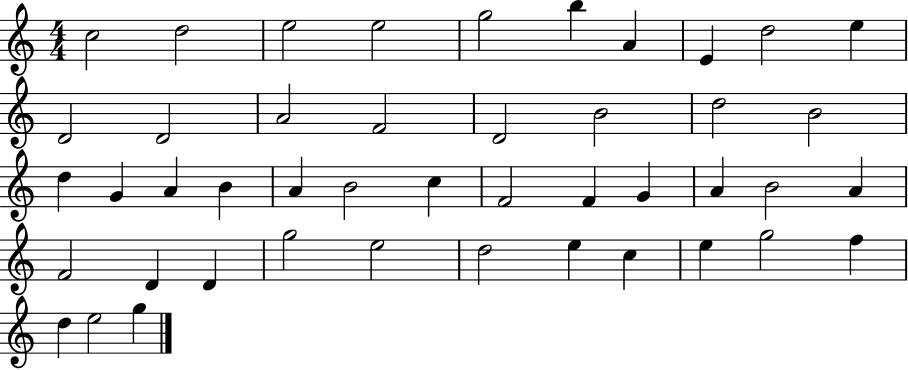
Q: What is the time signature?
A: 4/4